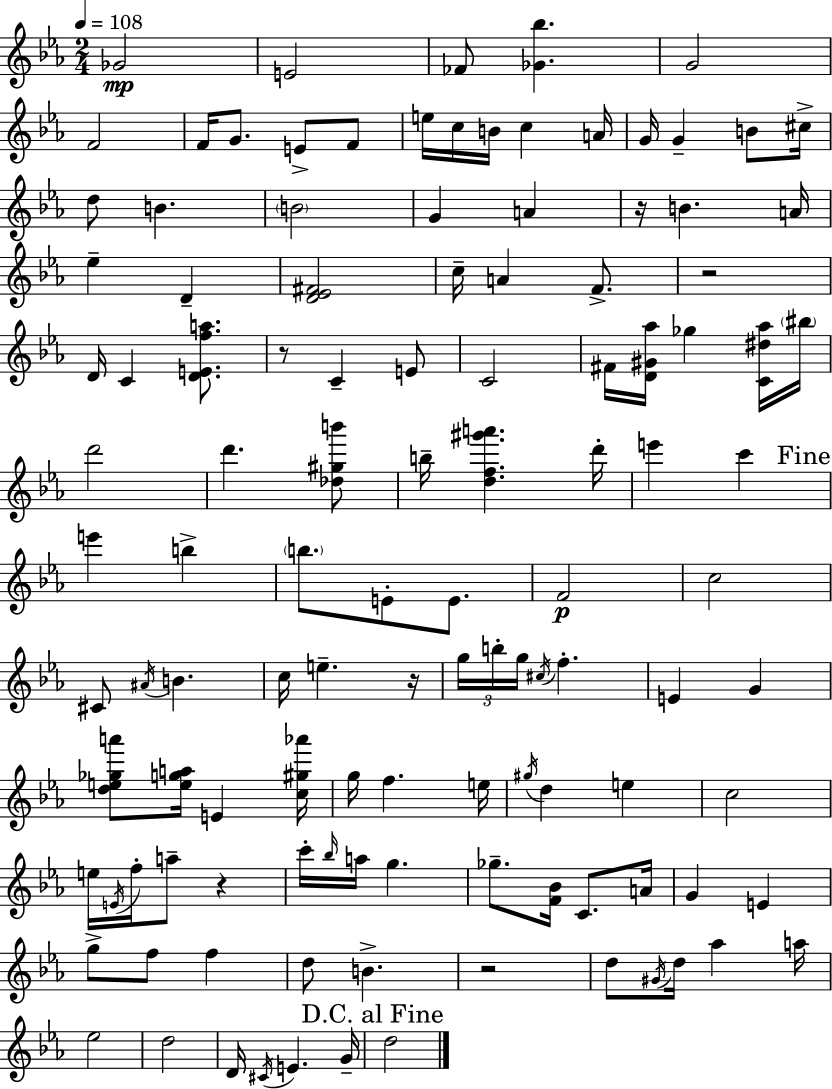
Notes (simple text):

Gb4/h E4/h Fb4/e [Gb4,Bb5]/q. G4/h F4/h F4/s G4/e. E4/e F4/e E5/s C5/s B4/s C5/q A4/s G4/s G4/q B4/e C#5/s D5/e B4/q. B4/h G4/q A4/q R/s B4/q. A4/s Eb5/q D4/q [D4,Eb4,F#4]/h C5/s A4/q F4/e. R/h D4/s C4/q [D4,E4,F5,A5]/e. R/e C4/q E4/e C4/h F#4/s [D4,G#4,Ab5]/s Gb5/q [C4,D#5,Ab5]/s B#5/s D6/h D6/q. [Db5,G#5,B6]/e B5/s [D5,F5,G#6,A6]/q. D6/s E6/q C6/q E6/q B5/q B5/e. E4/e E4/e. F4/h C5/h C#4/e {A#4/s} B4/q. C5/s E5/q. R/s 3(G5/s B5/s G5/s) {C#5/s} F5/q. E4/q G4/q [D5,E5,Gb5,A6]/e [E5,G5,A5]/s E4/q [C5,G#5,Ab6]/s G5/s F5/q. E5/s {G#5/s} D5/q E5/q C5/h E5/s {E4/s} F5/s A5/e R/q C6/s {Bb5/s} A5/s G5/q. Gb5/e. [F4,Bb4]/s C4/e. A4/s G4/q E4/q G5/e F5/e F5/q D5/e B4/q. R/h D5/e {G#4/s} D5/s Ab5/q A5/s Eb5/h D5/h D4/s {C#4/s} E4/q. G4/s D5/h